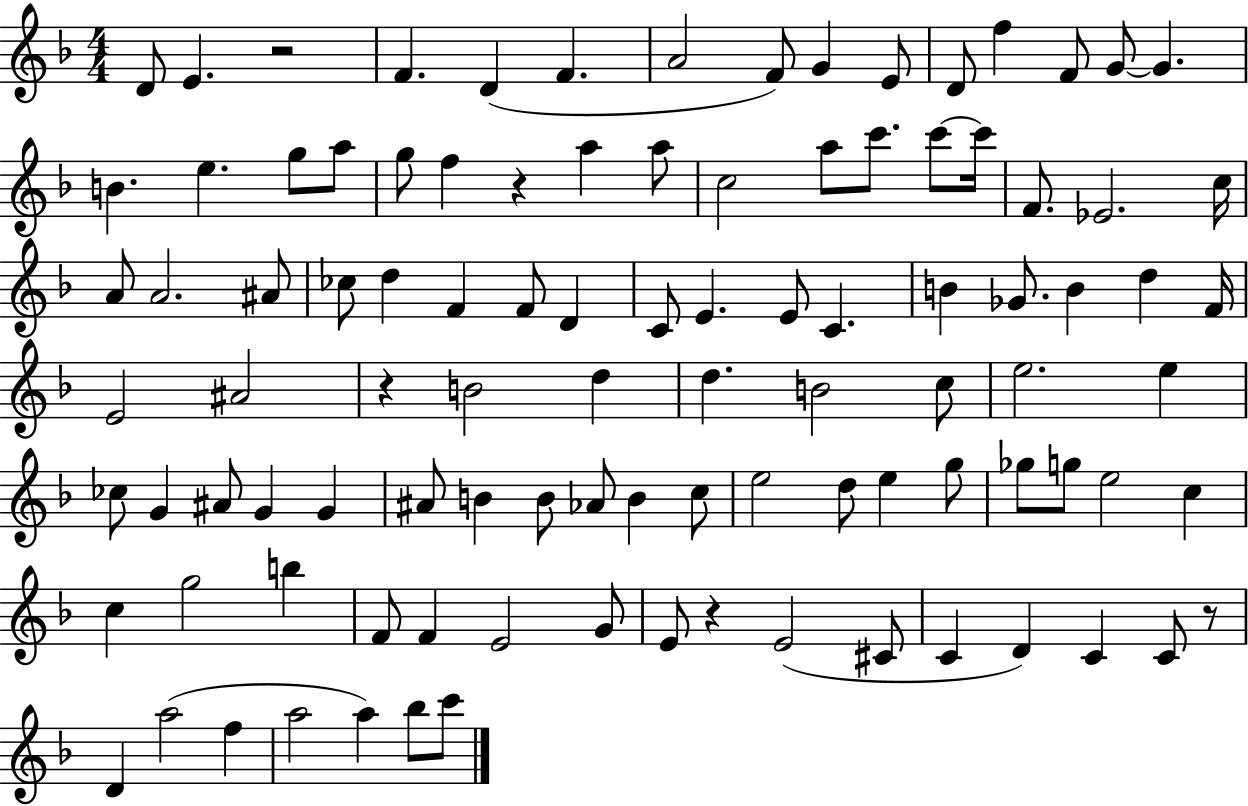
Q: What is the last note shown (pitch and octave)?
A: C6